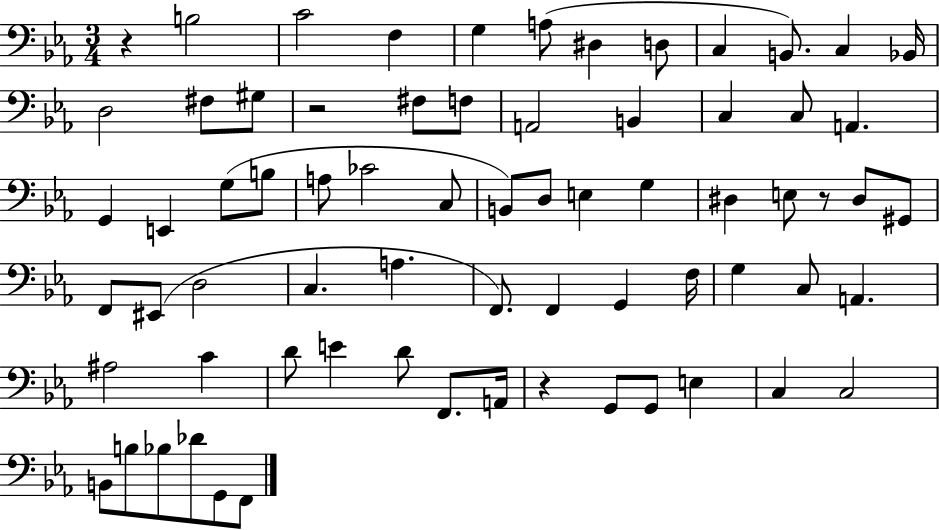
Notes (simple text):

R/q B3/h C4/h F3/q G3/q A3/e D#3/q D3/e C3/q B2/e. C3/q Bb2/s D3/h F#3/e G#3/e R/h F#3/e F3/e A2/h B2/q C3/q C3/e A2/q. G2/q E2/q G3/e B3/e A3/e Cb4/h C3/e B2/e D3/e E3/q G3/q D#3/q E3/e R/e D#3/e G#2/e F2/e E#2/e D3/h C3/q. A3/q. F2/e. F2/q G2/q F3/s G3/q C3/e A2/q. A#3/h C4/q D4/e E4/q D4/e F2/e. A2/s R/q G2/e G2/e E3/q C3/q C3/h B2/e B3/e Bb3/e Db4/e G2/e F2/e